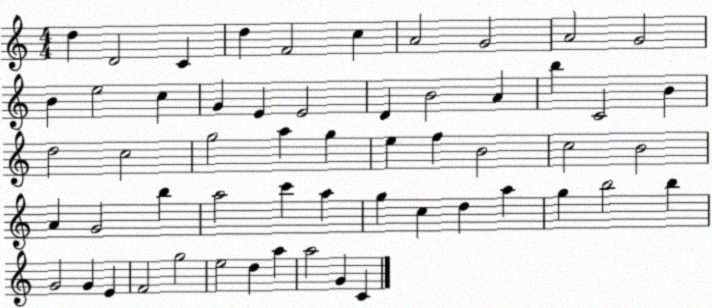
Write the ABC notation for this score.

X:1
T:
M:4/4
L:1/8
K:C
d2 D4 C2 | d2 F4 c2 | A4 G4 | A4 G4 |
B2 e4 c2 | G2 E2 E4 | D2 B4 A2 | b2 C4 B2 |
d4 c4 | g4 a2 g2 | e2 f2 B4 | c4 B4 |
A2 G4 b2 | a4 c'2 a2 | g2 c2 d2 a2 | g2 b4 b2 |
G4 G2 E2 | F4 g4 | e4 d2 a2 | a4 G2 C2 |]